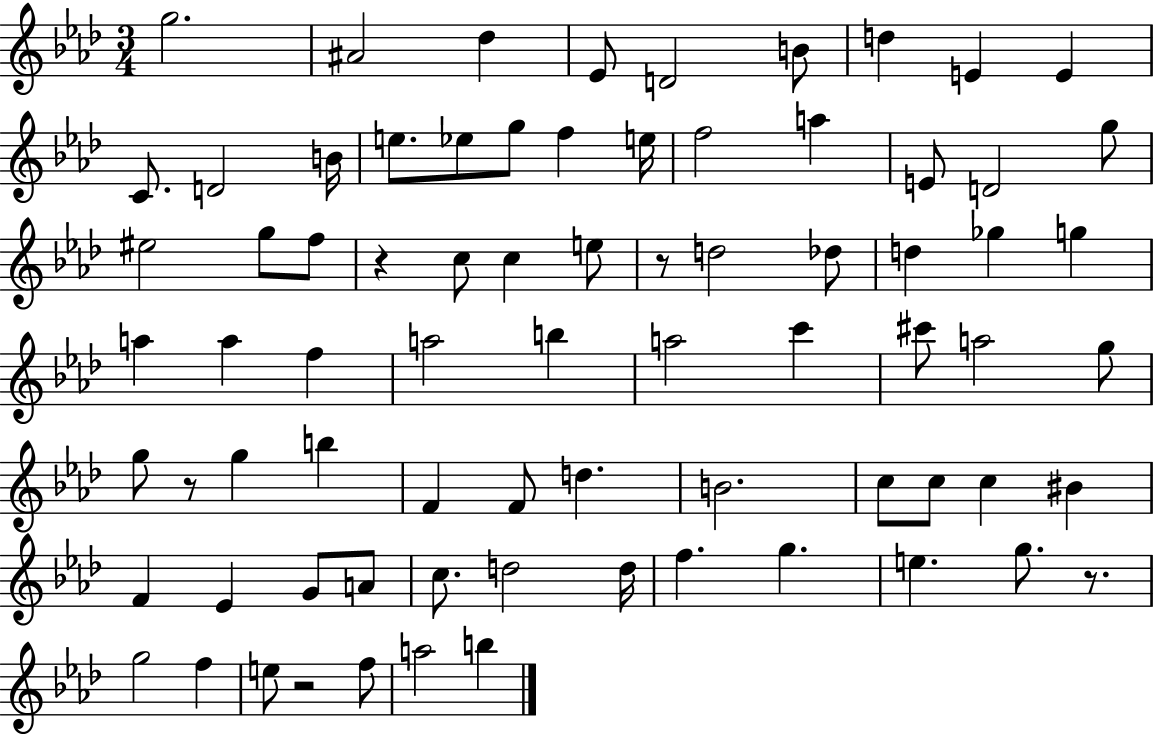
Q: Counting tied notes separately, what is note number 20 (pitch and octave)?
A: E4